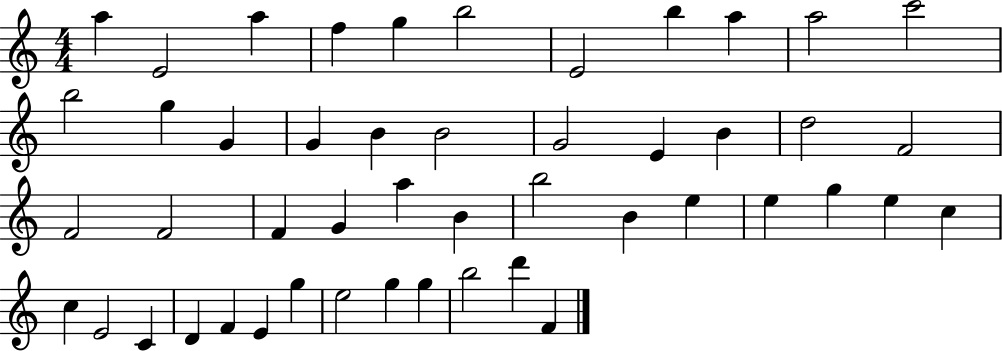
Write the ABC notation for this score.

X:1
T:
M:4/4
L:1/8
K:C
a2 E4 a2 | f2 g2 b4 | E4 b2 a2 | a4 c'4 |
b4 g2 G2 | G2 B2 B4 | G4 E2 B2 | d4 F4 |
F4 F4 | F2 G2 a2 B2 | b4 B2 e2 | e2 g2 e2 c2 |
c2 E4 C2 | D2 F2 E2 g2 | e4 g2 g2 | b4 d'2 F2 |]